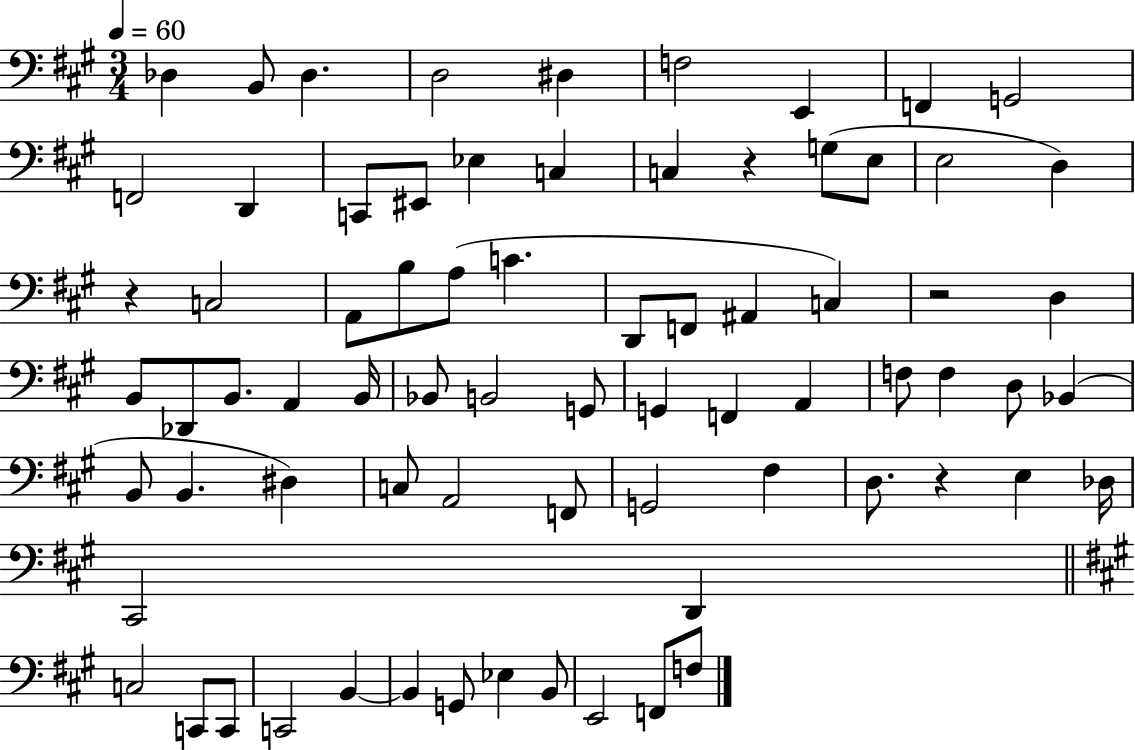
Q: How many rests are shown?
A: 4